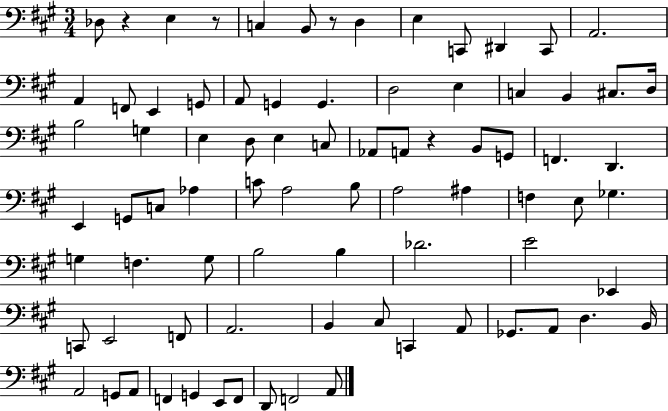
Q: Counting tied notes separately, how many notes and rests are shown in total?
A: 81